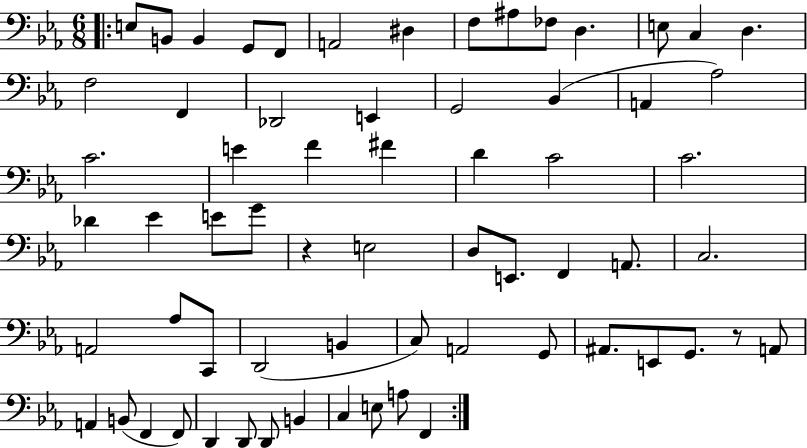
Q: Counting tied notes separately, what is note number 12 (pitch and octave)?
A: E3